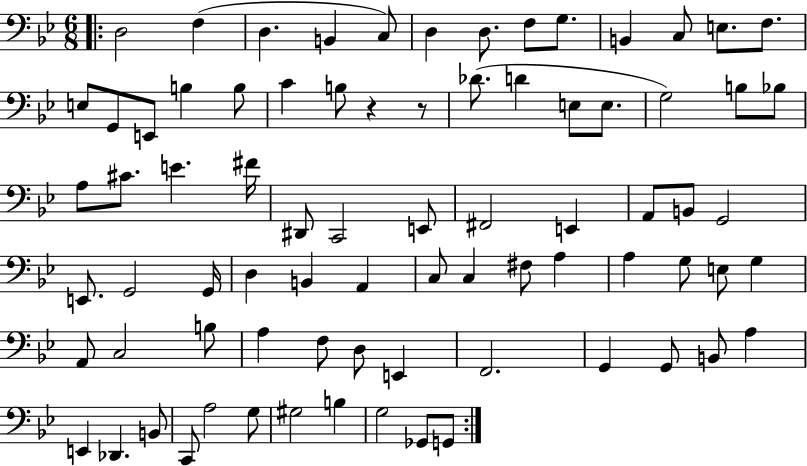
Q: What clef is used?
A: bass